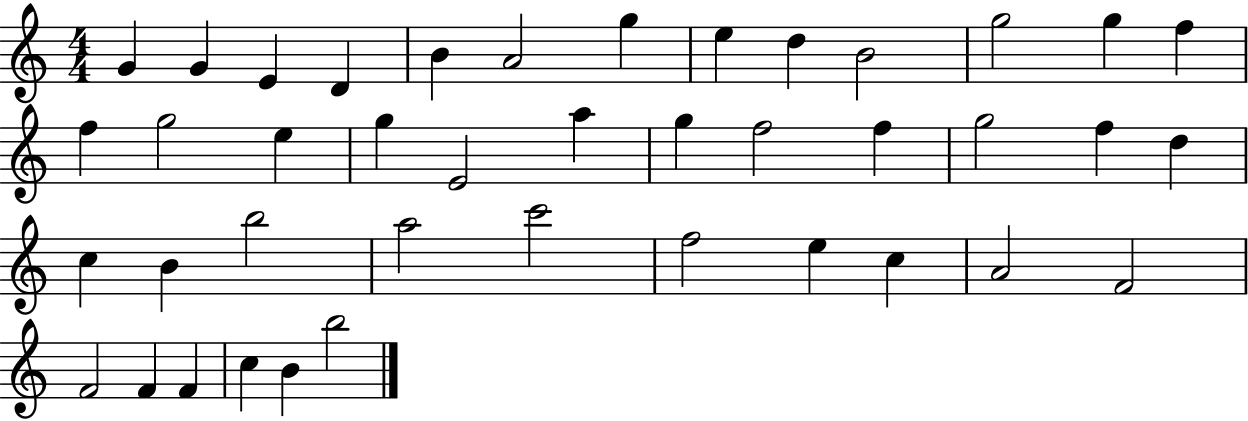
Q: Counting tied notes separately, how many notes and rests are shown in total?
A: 41